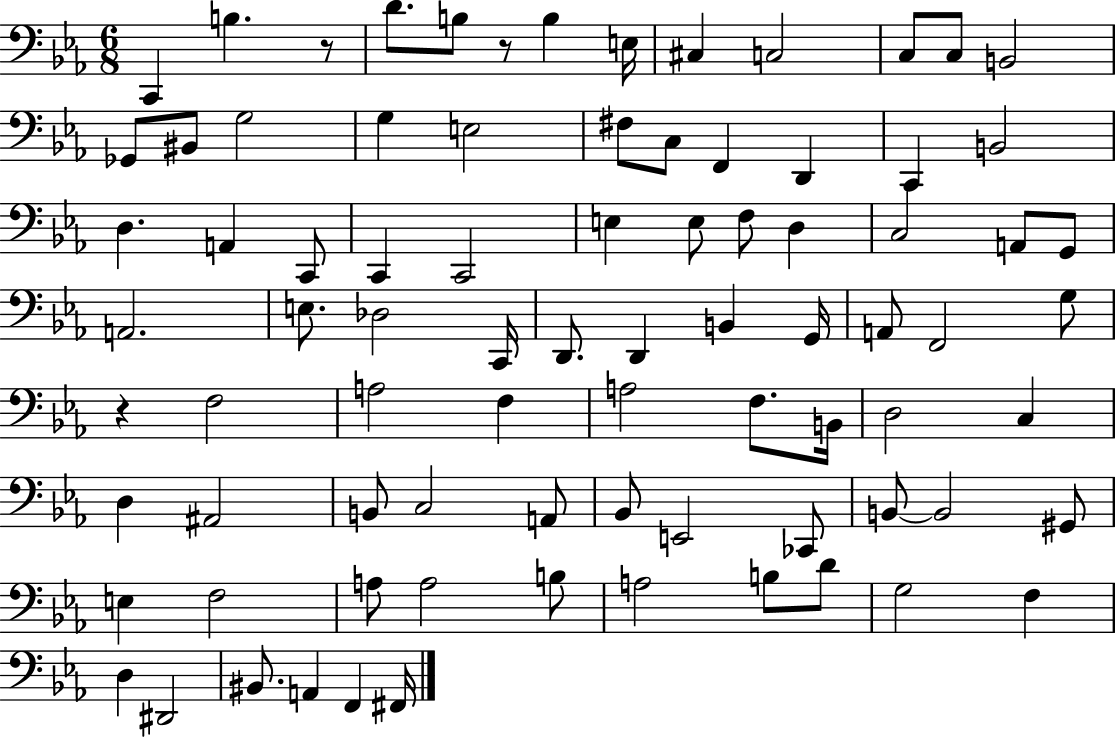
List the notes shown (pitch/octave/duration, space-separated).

C2/q B3/q. R/e D4/e. B3/e R/e B3/q E3/s C#3/q C3/h C3/e C3/e B2/h Gb2/e B#2/e G3/h G3/q E3/h F#3/e C3/e F2/q D2/q C2/q B2/h D3/q. A2/q C2/e C2/q C2/h E3/q E3/e F3/e D3/q C3/h A2/e G2/e A2/h. E3/e. Db3/h C2/s D2/e. D2/q B2/q G2/s A2/e F2/h G3/e R/q F3/h A3/h F3/q A3/h F3/e. B2/s D3/h C3/q D3/q A#2/h B2/e C3/h A2/e Bb2/e E2/h Cb2/e B2/e B2/h G#2/e E3/q F3/h A3/e A3/h B3/e A3/h B3/e D4/e G3/h F3/q D3/q D#2/h B#2/e. A2/q F2/q F#2/s